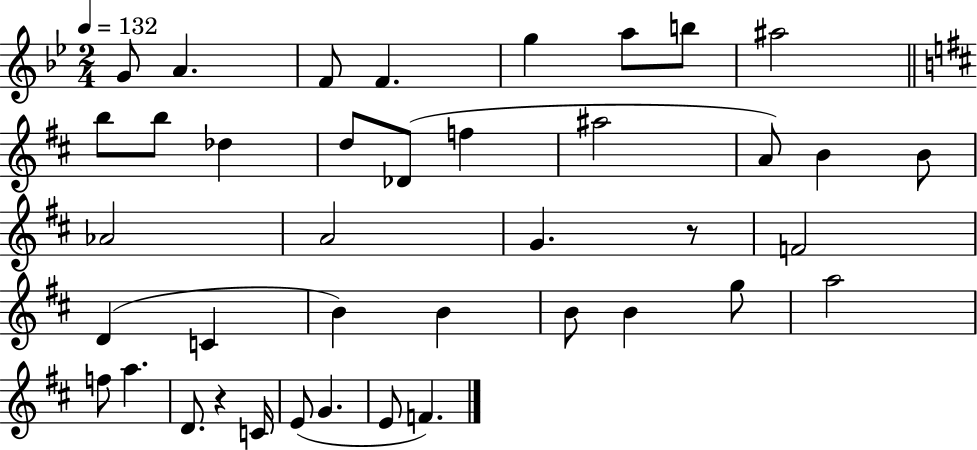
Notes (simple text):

G4/e A4/q. F4/e F4/q. G5/q A5/e B5/e A#5/h B5/e B5/e Db5/q D5/e Db4/e F5/q A#5/h A4/e B4/q B4/e Ab4/h A4/h G4/q. R/e F4/h D4/q C4/q B4/q B4/q B4/e B4/q G5/e A5/h F5/e A5/q. D4/e. R/q C4/s E4/e G4/q. E4/e F4/q.